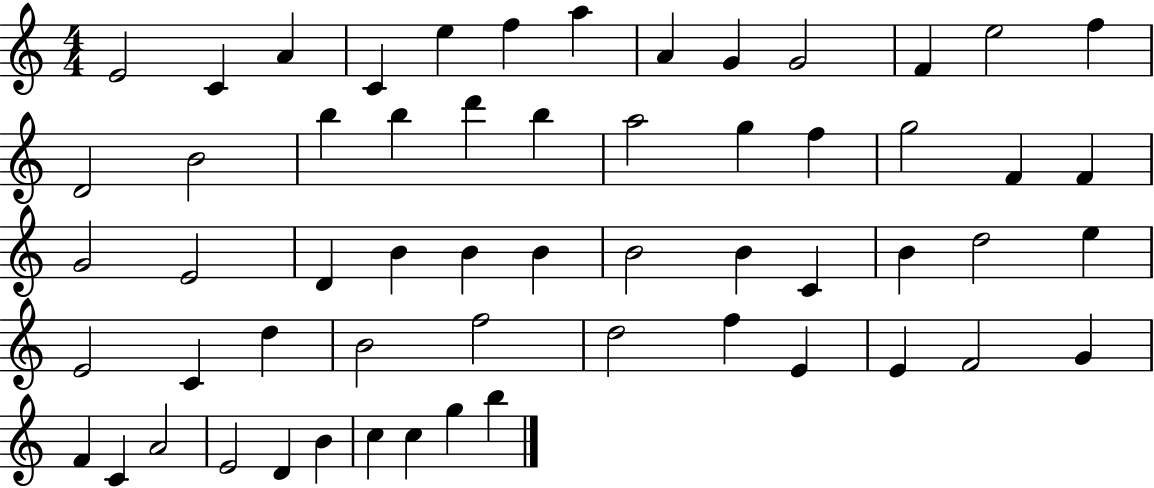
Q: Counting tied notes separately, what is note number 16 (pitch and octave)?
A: B5